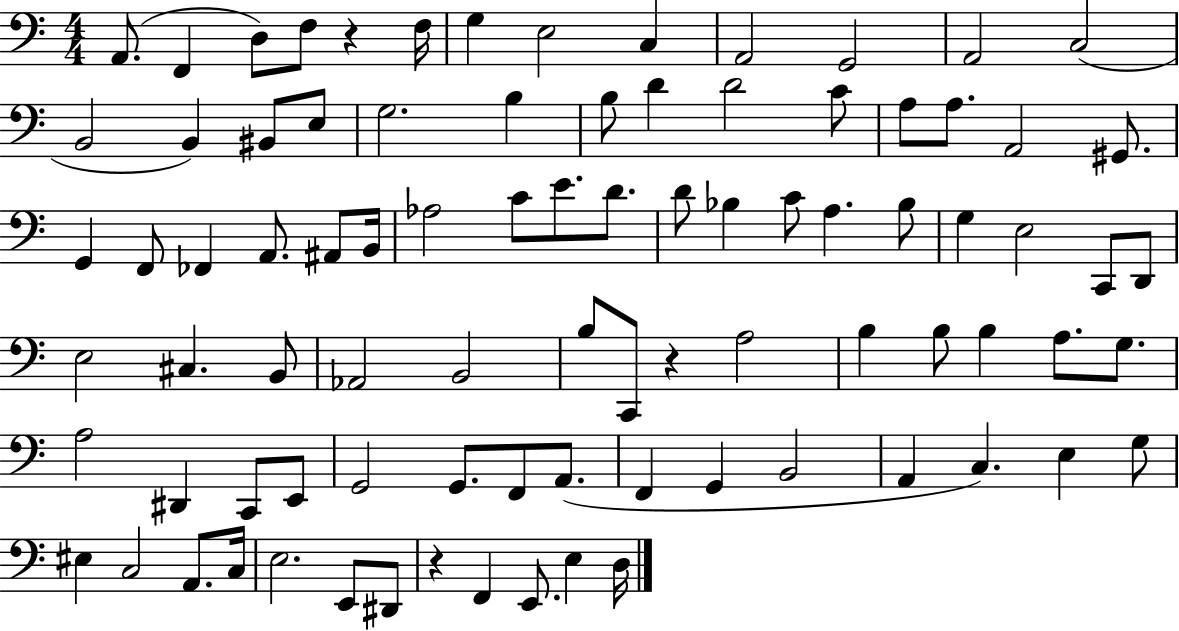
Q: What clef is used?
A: bass